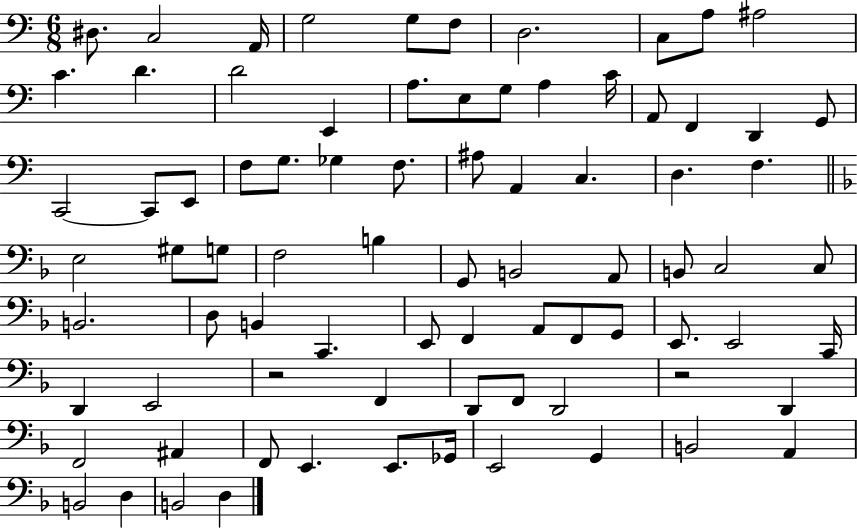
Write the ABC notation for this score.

X:1
T:
M:6/8
L:1/8
K:C clef=bass
^D,3/2 C,4 A,,/2 | G,4 G, F, | D,6 | C, A, ^A,4 |
C3 D3 | D4 E,,2 | A,3/2 E, G, A,2 C/2 | A,, F,,2 D,,2 G,, |
C,,4- C,, E,, | F, G,3/2 _G,2 F,3/2 | ^A, =A,,2 C,3 | D,3 F,3 ||
K:Dm clef=bass
E,4 ^G, =G, | F,4 =B,2 | G,, =B,,4 A,, | =B,, C,4 C, |
=B,,6 | D, =B,,2 C,,3 | E,, F,,2 A,, F,, G,, | E,,3/2 E,,4 C,,/2 |
D,,2 E,,4 | z4 F,,2 | D,, F,, D,,4 | z4 D,,2 |
F,,4 ^A,,2 | F,, E,,3 E,,3/2 _G,,/2 | E,,4 G,,2 | =B,,4 A,,2 |
=B,,4 D,2 | =B,,4 D,2 |]